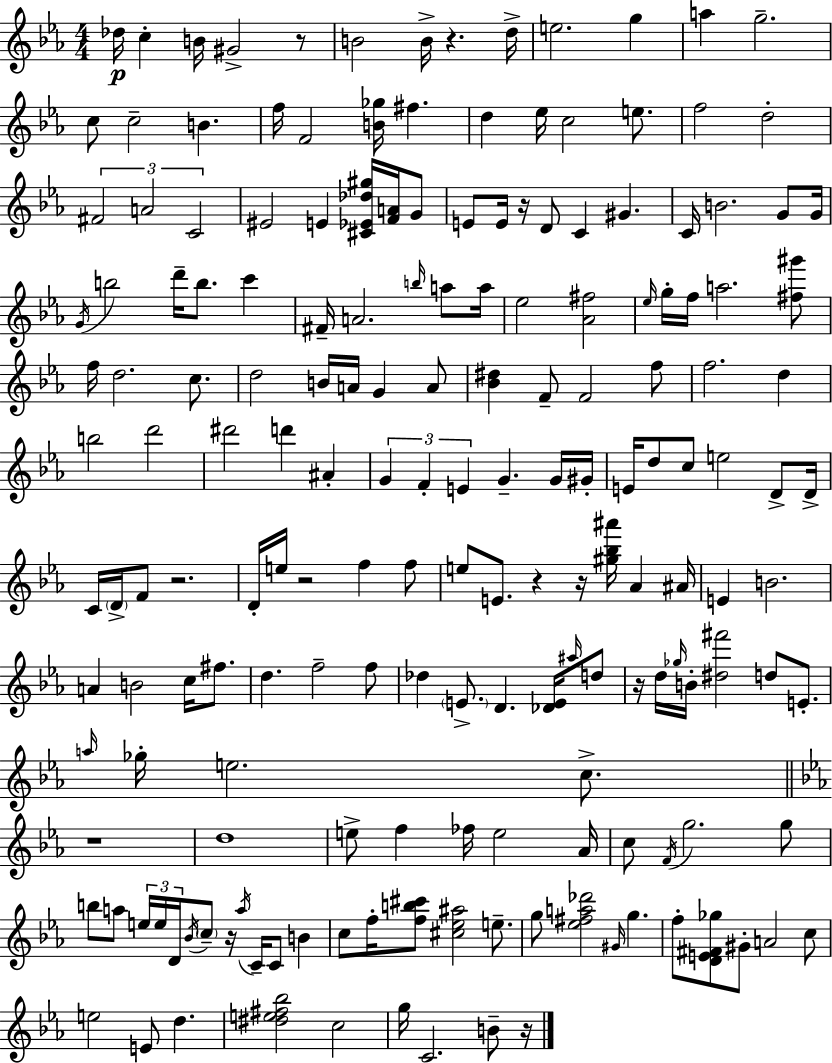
{
  \clef treble
  \numericTimeSignature
  \time 4/4
  \key ees \major
  des''16\p c''4-. b'16 gis'2-> r8 | b'2 b'16-> r4. d''16-> | e''2. g''4 | a''4 g''2.-- | \break c''8 c''2-- b'4. | f''16 f'2 <b' ges''>16 fis''4. | d''4 ees''16 c''2 e''8. | f''2 d''2-. | \break \tuplet 3/2 { fis'2 a'2 c'2 } | eis'2 e'4 <cis' ees' des'' gis''>16 <f' a'>16 g'8 | e'8 e'16 r16 d'8 c'4 gis'4. | c'16 b'2. g'8 g'16 | \break \acciaccatura { g'16 } b''2 d'''16-- b''8. c'''4 | fis'16-- a'2. \grace { b''16 } a''8 a''16 | ees''2 <aes' fis''>2 | \grace { ees''16 } g''16-. f''16 a''2. <fis'' gis'''>8 | \break f''16 d''2. c''8. | d''2 b'16 a'16 g'4 a'8 | <bes' dis''>4 f'8-- f'2 f''8 | f''2. d''4 | \break b''2 d'''2 | dis'''2 d'''4 ais'4-. | \tuplet 3/2 { g'4 f'4-. e'4 } g'4.-- g'16 gis'16-. | e'16 d''8 c''8 e''2 d'8-> d'16-> | \break c'16 \parenthesize d'16-> f'8 r2. | d'16-. e''16 r2 f''4 f''8 | e''8 e'8. r4 r16 <gis'' bes'' ais'''>16 aes'4 ais'16 | e'4 b'2. | \break a'4 b'2 c''16 fis''8. | d''4. f''2-- f''8 | des''4 \parenthesize e'8.-> d'4. <des' e'>16 \grace { ais''16 } d''8 | r16 d''16 \grace { ges''16 } b'16-. <dis'' fis'''>2 d''8 e'8.-. | \break \grace { a''16 } ges''16-. e''2. c''8.-> | \bar "||" \break \key ees \major r1 | d''1 | e''8-> f''4 fes''16 e''2 aes'16 | c''8 \acciaccatura { f'16 } g''2. g''8 | \break b''8 a''8 \tuplet 3/2 { e''16 e''16 d'16 } \acciaccatura { bes'16 } \parenthesize c''8-- r16 \acciaccatura { a''16 } c'16-- c'8 b'4 | c''8 f''16-. <f'' b'' cis'''>8 <cis'' ees'' ais''>2 e''8.-- | g''8 <ees'' fis'' a'' des'''>2 \grace { gis'16 } g''4. | f''8-. <d' e' fis' ges''>8 gis'8-. a'2 c''8 | \break e''2 e'8 d''4. | <dis'' e'' fis'' bes''>2 c''2 | g''16 c'2. b'8-- r16 | \bar "|."
}